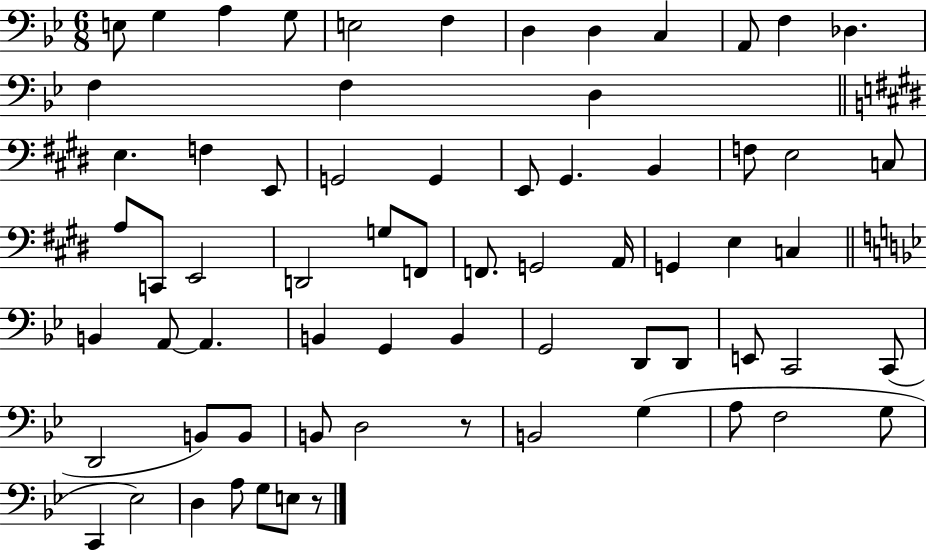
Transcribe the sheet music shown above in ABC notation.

X:1
T:
M:6/8
L:1/8
K:Bb clef=bass
=E, G,2 A,2 G, | =E,4 F,2 | D,2 D,2 C,2 | A,, F,2 _D,3 |
F,2 F,2 D,2 ||
K:E clef=bass
E,3 =F,2 E,, | =G,,4 =G,,2 | E,, G,,3 B,,2 | =F, E,4 =C, |
A, =C,, E,,4 | =D,,4 =G, =F,, | =F,,3/2 =G,,4 A,,/2 | =G,,2 E,2 =C,2 ||
K:Bb clef=bass
=B,,2 A,,- A,,3 | =B,,2 G,,2 =B,,2 | G,,4 D,, D,, | =E,, C,,4 (C,, |
D,,4 =B,,) =B,, | =B,, D,4 z | =B,,4 (G,2 | A, F,4 G, |
C,,2 E,4) | D,2 A, G, =E, z |]